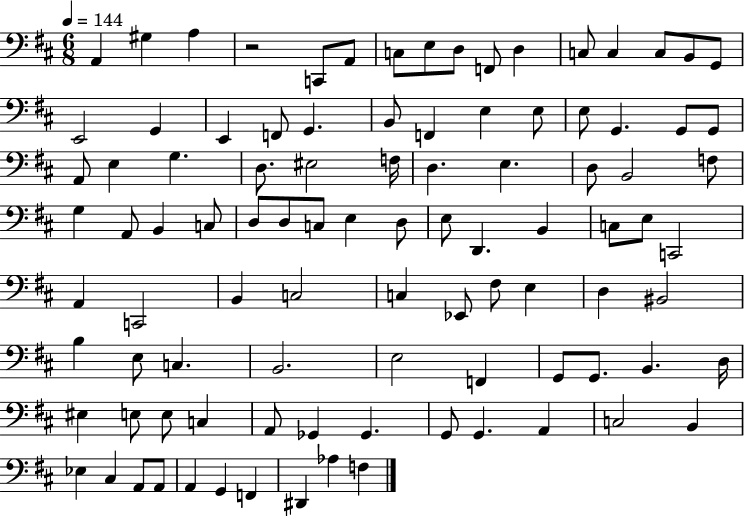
X:1
T:
M:6/8
L:1/8
Q:1/4=144
K:D clef=bass
A,,2 ^G,2 A,2 | z4 =C,, A,, | =C, E, D, =F,, D,2 | =C, =C,2 =C, B,, G,, |
E,,4 G,,2 | E,,2 =F,, G,,3 | B,, =F,,2 E,2 E, | E, G,,3 G,, G,, |
A,, E,2 G,3 | D,3/2 ^E,4 =F,/2 | D,3 E,3 | D, B,,4 =F, |
G,2 A,, B,,2 =C, | D, D, =C, E,2 D, | E, D,,3 B,,2 | =C, E, =C,,4 |
A,,2 =C,,4 | B,,2 =C,4 | =C,2 _E,, F, =E,2 | D,2 ^B,,4 |
B,2 E, =C,3 | B,,6 | E,4 =F,,2 | G,, G,,3/2 B,,3 D,/2 |
^E,2 =E, =E, =C,2 | A,, _G,,2 _G,,3 | G,, G,,3 A,,2 | =C,4 B,,2 |
_E,2 C,2 A,, A,, | A,,2 G,,2 =F,,2 | ^D,,2 _A,2 =F,2 |]